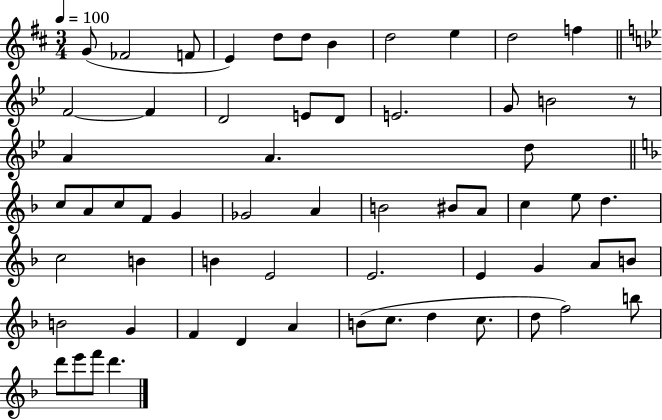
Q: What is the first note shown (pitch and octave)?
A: G4